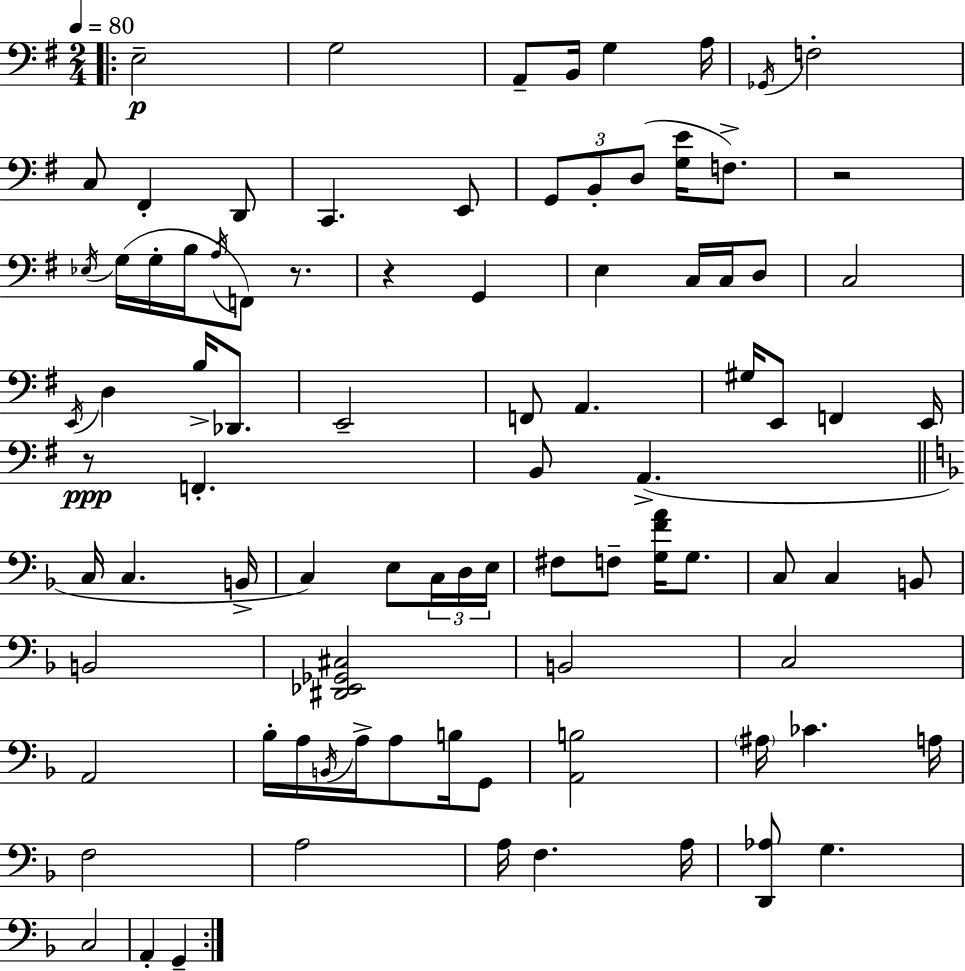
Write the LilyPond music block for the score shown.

{
  \clef bass
  \numericTimeSignature
  \time 2/4
  \key g \major
  \tempo 4 = 80
  \repeat volta 2 { \bar ".|:" e2--\p | g2 | a,8-- b,16 g4 a16 | \acciaccatura { ges,16 } f2-. | \break c8 fis,4-. d,8 | c,4. e,8 | \tuplet 3/2 { g,8 b,8-. d8( } <g e'>16 f8.->) | r2 | \break \acciaccatura { ees16 }( g16 g16-. b16 \acciaccatura { a16 }) f,8 r8. | r4 g,4 | e4 c16 c16 d8 | c2 | \break \acciaccatura { e,16 } d4 b16-> des,8. | e,2-- | f,8 a,4. | gis16 e,8 f,4 e,16 | \break r8\ppp f,4.-. | b,8 a,4.->( | \bar "||" \break \key f \major c16 c4. b,16-> | c4) e8 \tuplet 3/2 { c16 d16 e16 } | fis8 f8-- <g f' a'>16 g8. | c8 c4 b,8 | \break b,2 | <dis, ees, ges, cis>2 | b,2 | c2 | \break a,2 | bes16-. a16 \acciaccatura { b,16 } a16-> a8 b16 g,8 | <a, b>2 | \parenthesize ais16 ces'4. a16 | \break f2 | a2 | a16 f4. a16 | <d, aes>8 g4. | \break c2 | a,4-. g,4-- | }
}